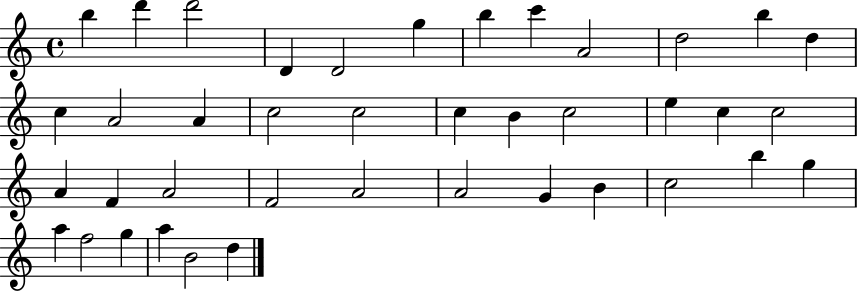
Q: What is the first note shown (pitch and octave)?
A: B5